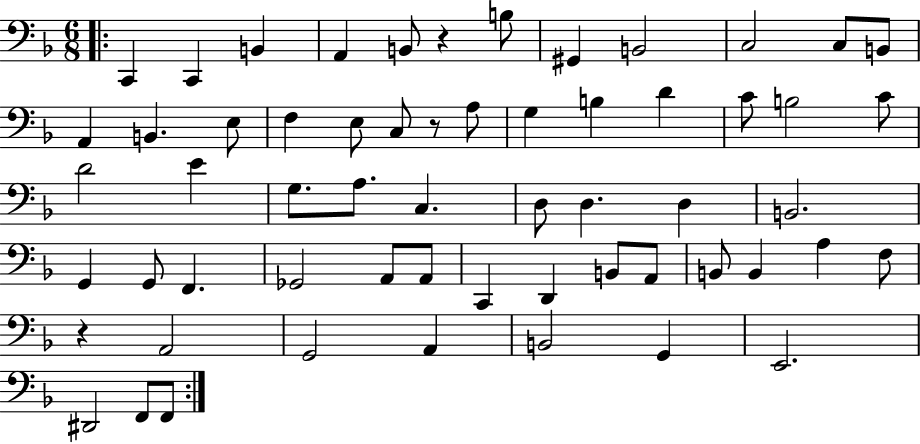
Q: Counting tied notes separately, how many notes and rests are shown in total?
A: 59